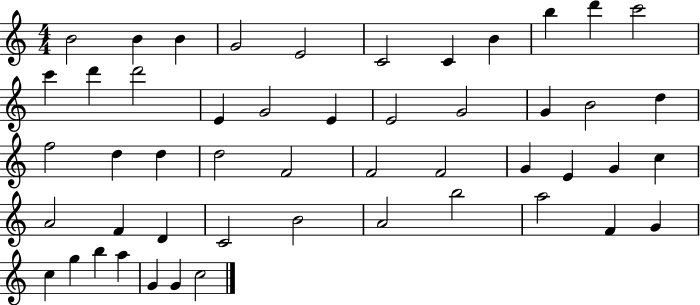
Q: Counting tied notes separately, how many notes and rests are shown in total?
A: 50